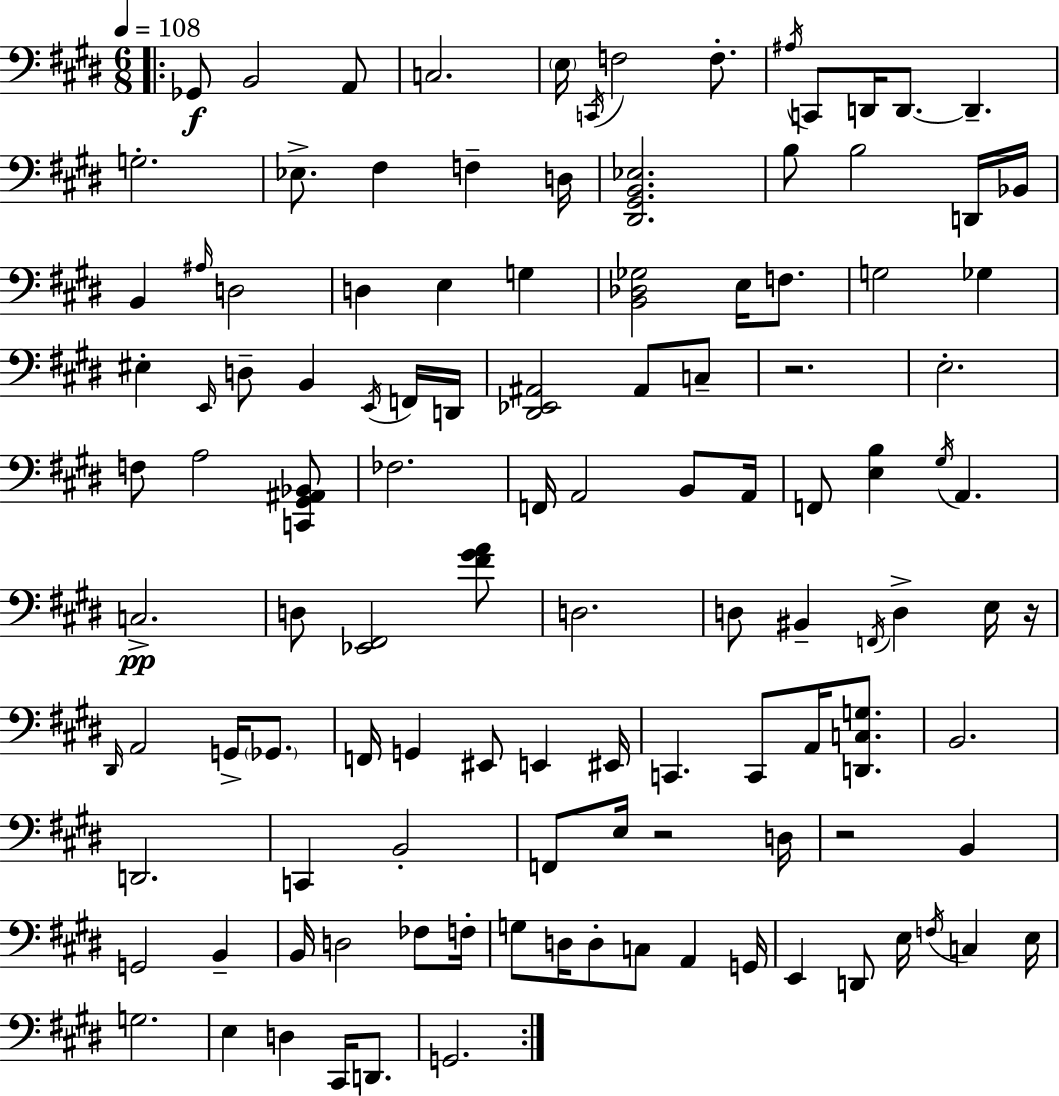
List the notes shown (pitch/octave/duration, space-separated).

Gb2/e B2/h A2/e C3/h. E3/s {C2/s} F3/h F3/e. {A#3/s} C2/e D2/s D2/e. D2/q. G3/h. Eb3/e. F#3/q F3/q D3/s [D#2,G#2,B2,Eb3]/h. B3/e B3/h D2/s Bb2/s B2/q {A#3/s} D3/h D3/q E3/q G3/q [B2,Db3,Gb3]/h E3/s F3/e. G3/h Gb3/q E#3/q {E2/s} D3/e B2/q {E2/s} F2/s D2/s [D#2,Eb2,A#2]/h A#2/e C3/e R/h. E3/h. F3/e A3/h [C2,G#2,A#2,Bb2]/e Fb3/h. F2/s A2/h B2/e A2/s F2/e [E3,B3]/q {G#3/s} A2/q. C3/h. D3/e [Eb2,F#2]/h [F#4,G#4,A4]/e D3/h. D3/e B#2/q {F2/s} D3/q E3/s R/s {D#2/s} A2/h G2/s Gb2/e. F2/s G2/q E#2/e E2/q E#2/s C2/q. C2/e A2/s [D2,C3,G3]/e. B2/h. D2/h. C2/q B2/h F2/e E3/s R/h D3/s R/h B2/q G2/h B2/q B2/s D3/h Fb3/e F3/s G3/e D3/s D3/e C3/e A2/q G2/s E2/q D2/e E3/s {F3/s} C3/q E3/s G3/h. E3/q D3/q C#2/s D2/e. G2/h.